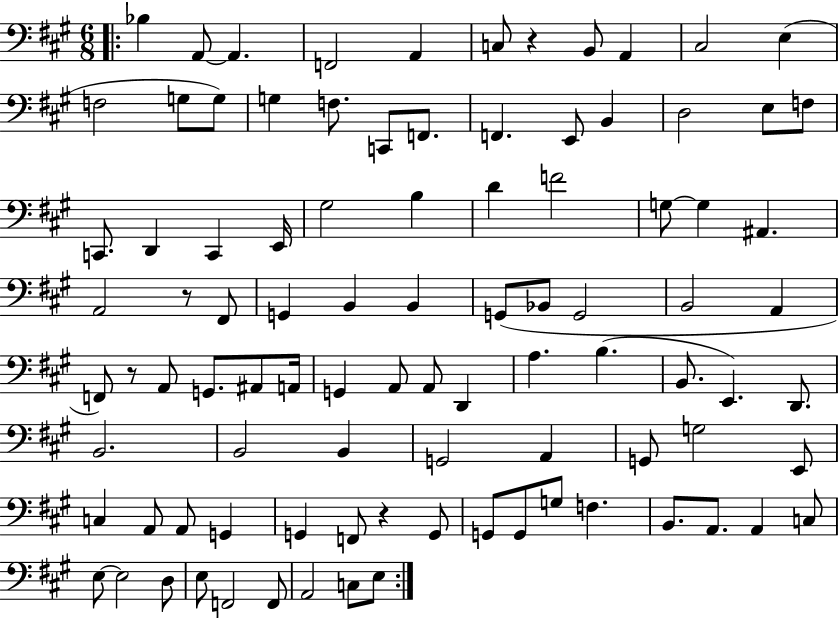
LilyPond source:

{
  \clef bass
  \numericTimeSignature
  \time 6/8
  \key a \major
  \repeat volta 2 { \bar ".|:" bes4 a,8~ a,4. | f,2 a,4 | c8 r4 b,8 a,4 | cis2 e4( | \break f2 g8 g8) | g4 f8. c,8 f,8. | f,4. e,8 b,4 | d2 e8 f8 | \break c,8. d,4 c,4 e,16 | gis2 b4 | d'4 f'2 | g8~ g4 ais,4. | \break a,2 r8 fis,8 | g,4 b,4 b,4 | g,8( bes,8 g,2 | b,2 a,4 | \break f,8) r8 a,8 g,8. ais,8 a,16 | g,4 a,8 a,8 d,4 | a4. b4.( | b,8. e,4.) d,8. | \break b,2. | b,2 b,4 | g,2 a,4 | g,8 g2 e,8 | \break c4 a,8 a,8 g,4 | g,4 f,8 r4 g,8 | g,8 g,8 g8 f4. | b,8. a,8. a,4 c8 | \break e8~ e2 d8 | e8 f,2 f,8 | a,2 c8 e8 | }
}